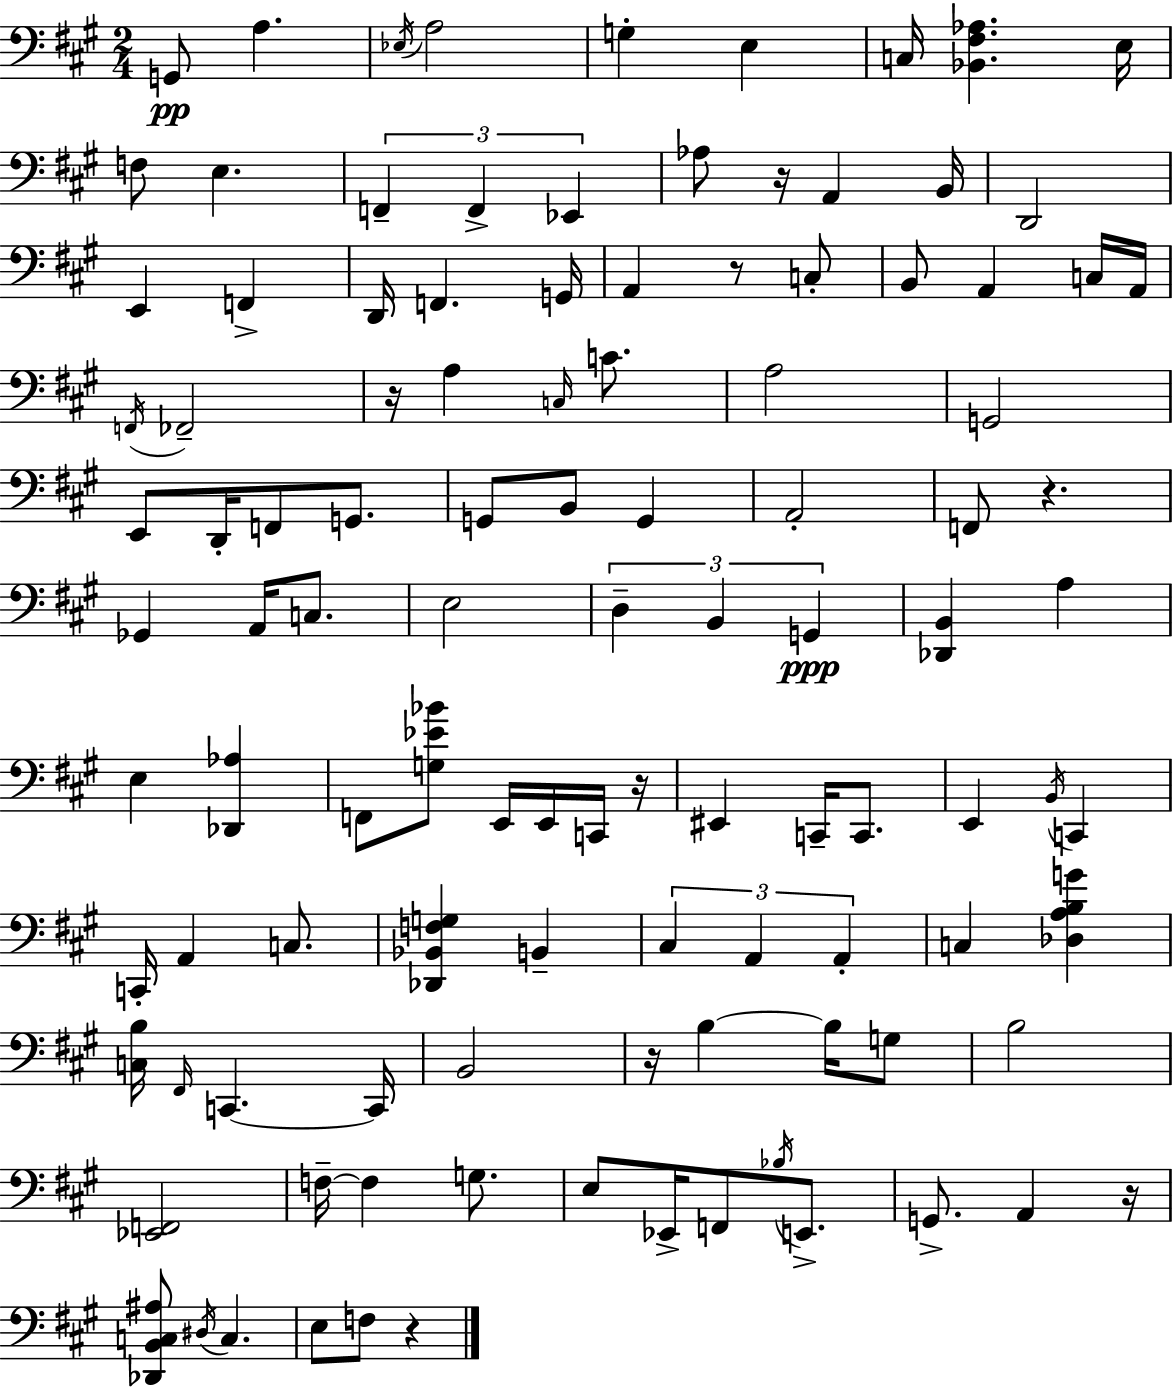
X:1
T:
M:2/4
L:1/8
K:A clef=bass
!pp!=G,, A,3 | {/_E,/2} A,4 | .=G,2 E,2 | =C,/2 [_B,,F,_A,]3 E,/2 |
=F, E,3 | (3!tenuto!=F,,2 !accent!=F,,2 _E,,2 | _A, z/2 =A,,2 B,,/2 | D,,4 |
E,,2 !accent!=F,,2 | D,,/2 =F,,3 =G,,/2 | A,,2 z .=C, | B,, A,,2 =C,/2 A,,/2 |
{/=F,,/2} !tenuto!_F,,4 | z/2 A,2 {=C,/2} =C3/2 | A,4 | =G,,4 |
E,, .D,,/2 =F,, =G,,3/2 | =G,, B,, =G,,2 | .A,,4 | =F,, z3 |
_G,,2 A,,/2 =C,3/2 | E,4 | (3!tenuto!D,2 B,,2 !ppp!=G,,2 | [_D,,B,,]2 A,2 |
E,2 [_D,,_A,]2 | =F,, [=G,_E_B] =E,,/2 =E,,/2 =C,,/2 z/2 | ^E,,2 !tenuto!=C,,/2 =C,,3/2 | E,,2 {/B,,/2} =C,,2 |
.=C,,/2 A,,2 =C,3/2 | [_D,,_B,,=F,=G,]2 !tenuto!=B,,2 | (3C,2 A,,2 .A,,2 | =C,2 [_D,A,B,=G]2 |
[=C,B,]/2 {F,,/2} =C,,3- =C,,/2 | B,,4 | z/2 B,2- B,/2 =G, | B,4 |
[_E,,=F,,]4 | !tenuto!=F,/2- =F,2 =G,3/2 | E, !accent!_E,,/2 =F,, {/_B,/2} !accent!=E,,3/2 | !accent!=G,,3/2 A,,2 z/2 |
[_D,,B,,=C,^A,] {/^D,/2} =C,3 | E, =F, z2 |]